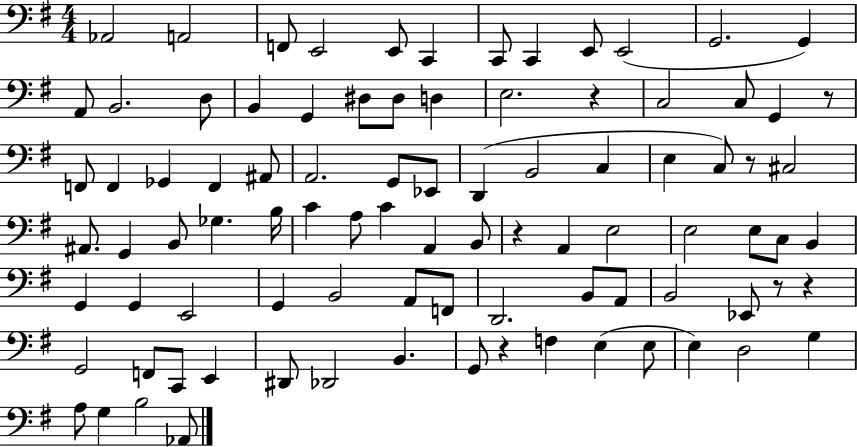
Ab2/h A2/h F2/e E2/h E2/e C2/q C2/e C2/q E2/e E2/h G2/h. G2/q A2/e B2/h. D3/e B2/q G2/q D#3/e D#3/e D3/q E3/h. R/q C3/h C3/e G2/q R/e F2/e F2/q Gb2/q F2/q A#2/e A2/h. G2/e Eb2/e D2/q B2/h C3/q E3/q C3/e R/e C#3/h A#2/e. G2/q B2/e Gb3/q. B3/s C4/q A3/e C4/q A2/q B2/e R/q A2/q E3/h E3/h E3/e C3/e B2/q G2/q G2/q E2/h G2/q B2/h A2/e F2/e D2/h. B2/e A2/e B2/h Eb2/e R/e R/q G2/h F2/e C2/e E2/q D#2/e Db2/h B2/q. G2/e R/q F3/q E3/q E3/e E3/q D3/h G3/q A3/e G3/q B3/h Ab2/e